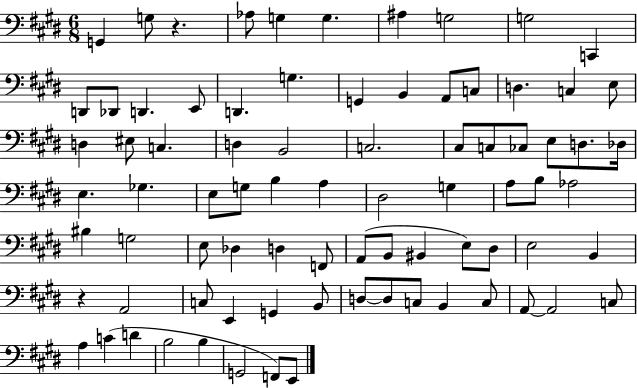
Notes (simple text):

G2/q G3/e R/q. Ab3/e G3/q G3/q. A#3/q G3/h G3/h C2/q D2/e Db2/e D2/q. E2/e D2/q. G3/q. G2/q B2/q A2/e C3/e D3/q. C3/q E3/e D3/q E#3/e C3/q. D3/q B2/h C3/h. C#3/e C3/e Cb3/e E3/e D3/e. Db3/s E3/q. Gb3/q. E3/e G3/e B3/q A3/q D#3/h G3/q A3/e B3/e Ab3/h B#3/q G3/h E3/e Db3/q D3/q F2/e A2/e B2/e B#2/q E3/e D#3/e E3/h B2/q R/q A2/h C3/e E2/q G2/q B2/e D3/e D3/e C3/e B2/q C3/e A2/e A2/h C3/e A3/q C4/q D4/q B3/h B3/q G2/h F2/e E2/e